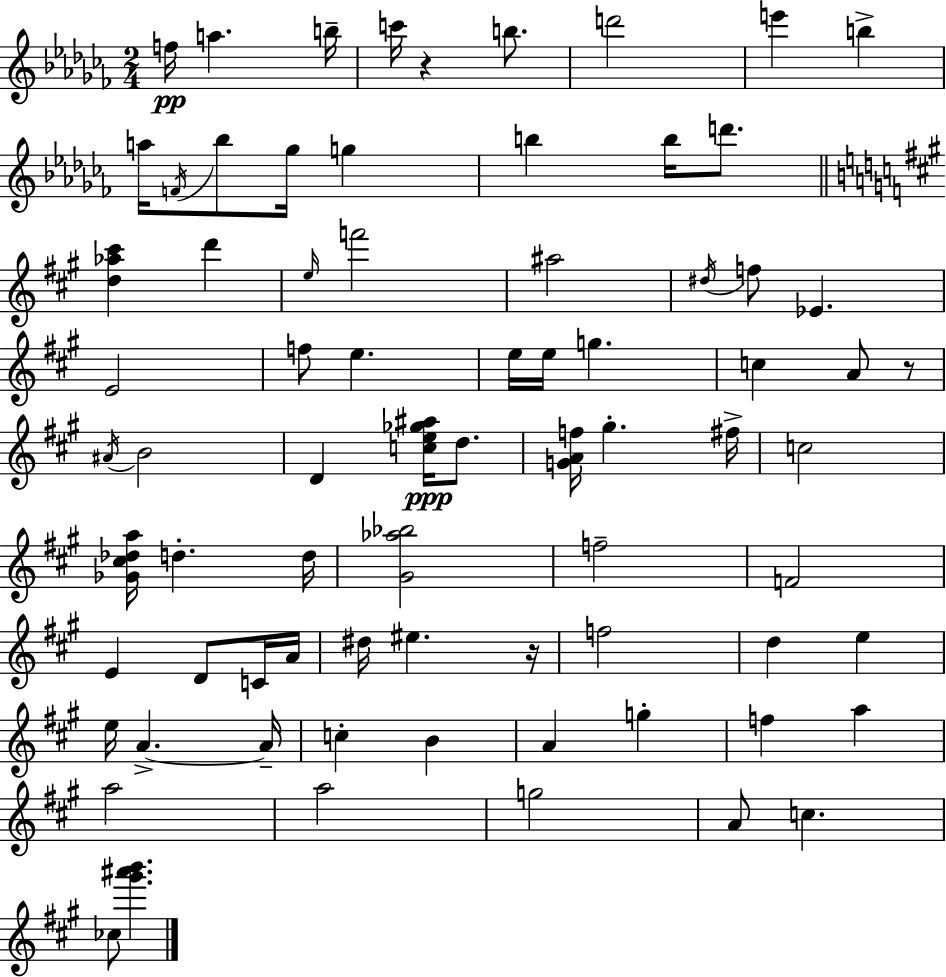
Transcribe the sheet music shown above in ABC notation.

X:1
T:
M:2/4
L:1/8
K:Abm
!pp!=f/2 =a3 !tenuto!=b/2 | =c'/2 z2 =b3/2 | =d'4 | =e'2 !accent!=b2 |
=a/2 {/=F/2} b g/2 =g2 | =b2 =b/2 =d'3/2 ||
K:A
[d_ac']2 d'2 | {e/2} =f'4 | ^a4 | {/^d/2} =f _E3 |
E4 | =f e3 | e/2 e/2 =g3 | =c2 A z |
{/^A/2} B4 | D2 !ppp![=ce_g^a]/2 d3/2 | [=GA=f]/2 .^g3 !accent!^f/2 | =c4 |
[_Gc_da]/2 .=d3 =d/2 | [G_a_b]4 | !tenuto!=f4 | =F4 |
E2 D =C/2 A/2 | ^d/2 ^e3 z/2 | =f4 | d2 e2 |
e/2 !accent!A3- !tenuto!A/2 | .=c2 B2 | A2 .=g2 | =f2 a2 |
a4 | a4 | =g4 | A =c3 |
_c [g'^a'b']3 |]